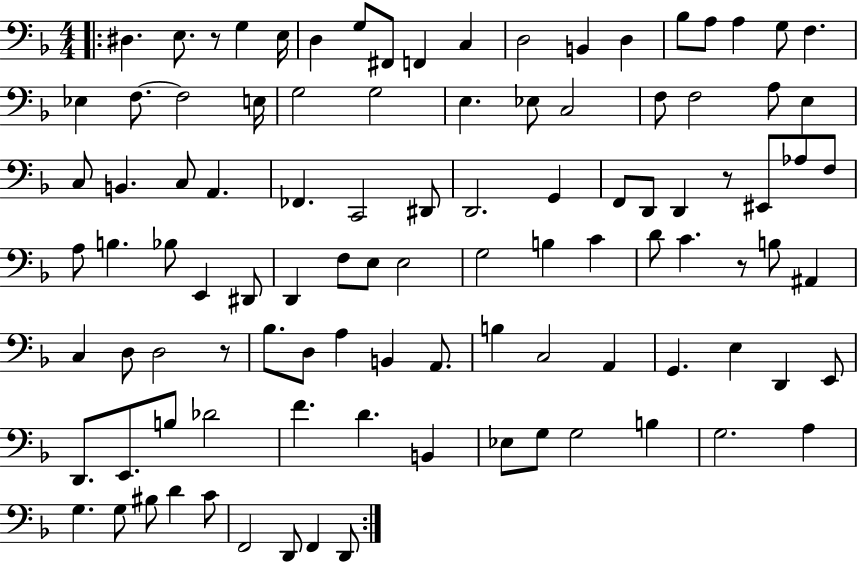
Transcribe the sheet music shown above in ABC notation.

X:1
T:
M:4/4
L:1/8
K:F clef=bass
|: ^D,3 E,3/2 z G,2 E,/2 | D,2 G, ^F,, =F,,2 C,2 | D,4 =B,,2 D,2 | B, A, A,2 G, F,3 |
_E,2 F,3/2- F,4 =E,/2 | G,4 G,4 | E,3 _E, C,4 | F, F,4 A, E,2 |
C, =B,,3 C, A,,3 | _F,,3 C,,4 ^D,, | D,,6 G,,2 | F,, D,, D,,2 z ^E,, _A, F, |
A, =B,3 _B, E,,2 ^D,, | D,,2 F, E, E,4 | G,4 =B,2 C2 | D C3 z =B, ^A,,2 |
C,2 D, D,4 z | B,3/2 D, A,2 =B,,2 A,,3/2 | =B,2 C,4 A,,2 | G,,3 E,2 D,,2 E,, |
D,,3/2 E,,3/2 =B, _D4 | F3 D3 =B,,2 | _E, G, G,4 =B,2 | G,6 A,2 |
G,3 G, ^B, D2 C | F,,4 D,, F,,2 D,, :|